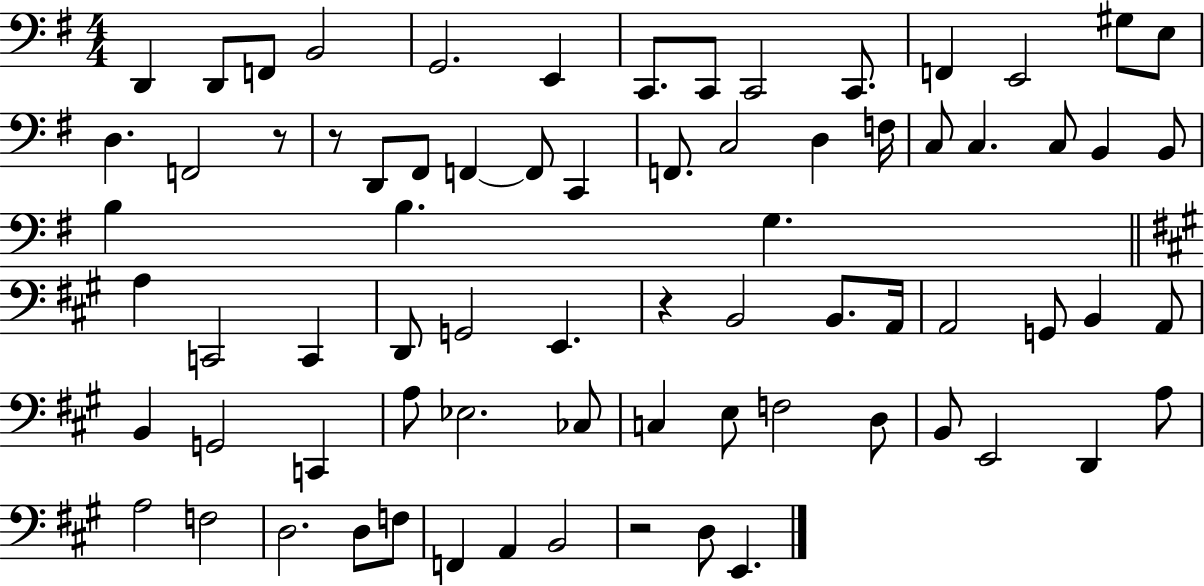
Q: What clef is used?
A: bass